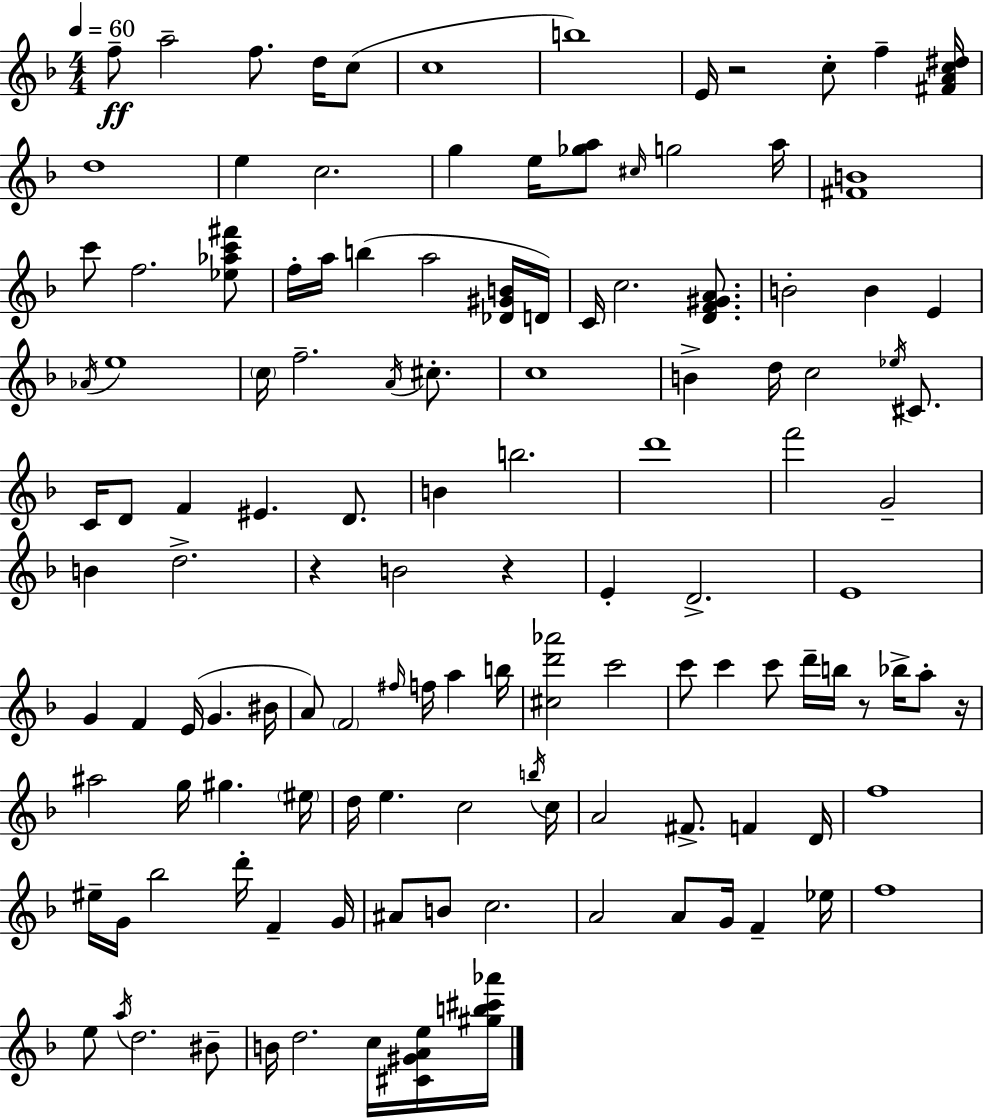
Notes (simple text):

F5/e A5/h F5/e. D5/s C5/e C5/w B5/w E4/s R/h C5/e F5/q [F#4,A4,C5,D#5]/s D5/w E5/q C5/h. G5/q E5/s [Gb5,A5]/e {C#5/s} G5/h A5/s [F#4,B4]/w C6/e F5/h. [Eb5,Ab5,C6,F#6]/e F5/s A5/s B5/q A5/h [Db4,G#4,B4]/s D4/s C4/s C5/h. [D4,F4,G#4,A4]/e. B4/h B4/q E4/q {Ab4/s} E5/w C5/s F5/h. {A4/s} C#5/e. C5/w B4/q D5/s C5/h {Eb5/s} C#4/e. C4/s D4/e F4/q E#4/q. D4/e. B4/q B5/h. D6/w F6/h G4/h B4/q D5/h. R/q B4/h R/q E4/q D4/h. E4/w G4/q F4/q E4/s G4/q. B#4/s A4/e F4/h {F#5/s} F5/s A5/q B5/s [C#5,D6,Ab6]/h C6/h C6/e C6/q C6/e D6/s B5/s R/e Bb5/s A5/e R/s A#5/h G5/s G#5/q. E#5/s D5/s E5/q. C5/h {B5/s} C5/s A4/h F#4/e. F4/q D4/s F5/w E#5/s G4/s Bb5/h D6/s F4/q G4/s A#4/e B4/e C5/h. A4/h A4/e G4/s F4/q Eb5/s F5/w E5/e {A5/s} D5/h. B#4/e B4/s D5/h. C5/s [C#4,G#4,A4,E5]/s [G#5,B5,C#6,Ab6]/s